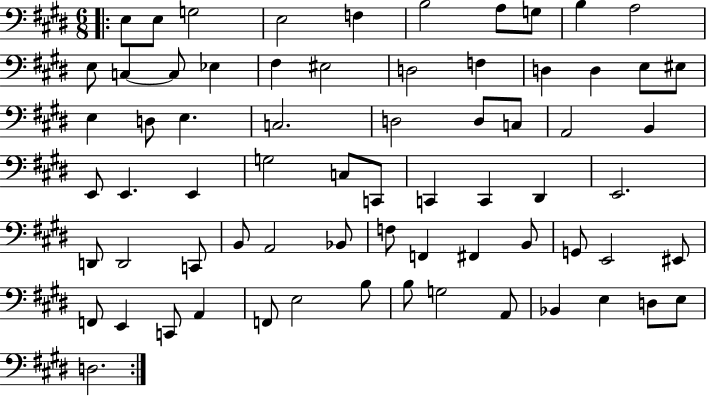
E3/e E3/e G3/h E3/h F3/q B3/h A3/e G3/e B3/q A3/h E3/e C3/q C3/e Eb3/q F#3/q E#3/h D3/h F3/q D3/q D3/q E3/e E#3/e E3/q D3/e E3/q. C3/h. D3/h D3/e C3/e A2/h B2/q E2/e E2/q. E2/q G3/h C3/e C2/e C2/q C2/q D#2/q E2/h. D2/e D2/h C2/e B2/e A2/h Bb2/e F3/e F2/q F#2/q B2/e G2/e E2/h E#2/e F2/e E2/q C2/e A2/q F2/e E3/h B3/e B3/e G3/h A2/e Bb2/q E3/q D3/e E3/e D3/h.